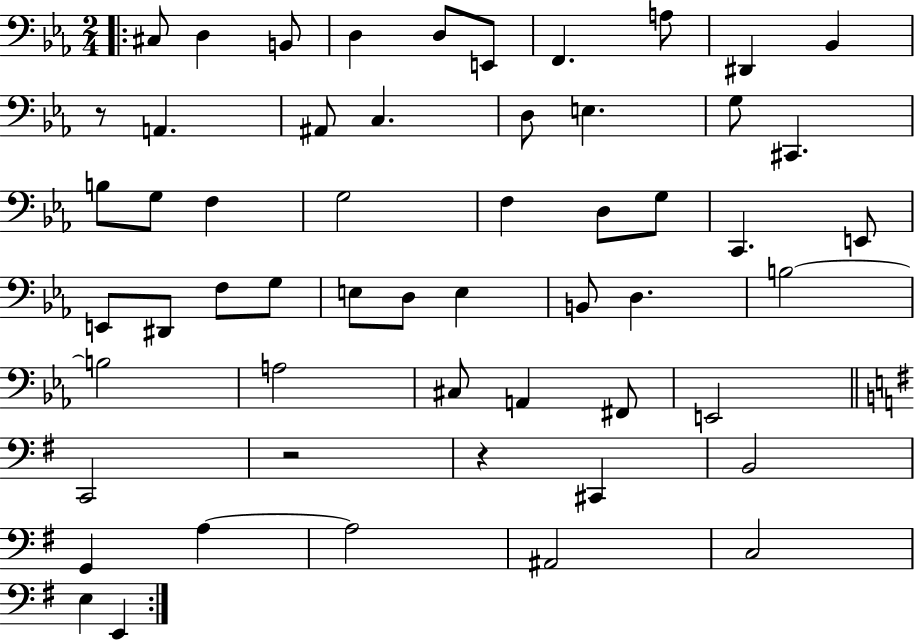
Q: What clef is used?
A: bass